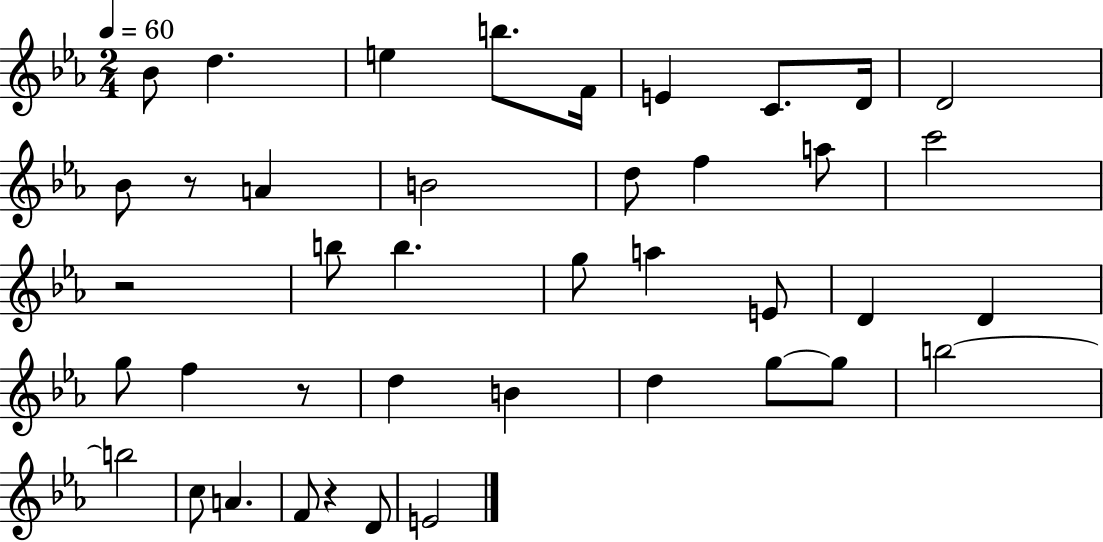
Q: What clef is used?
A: treble